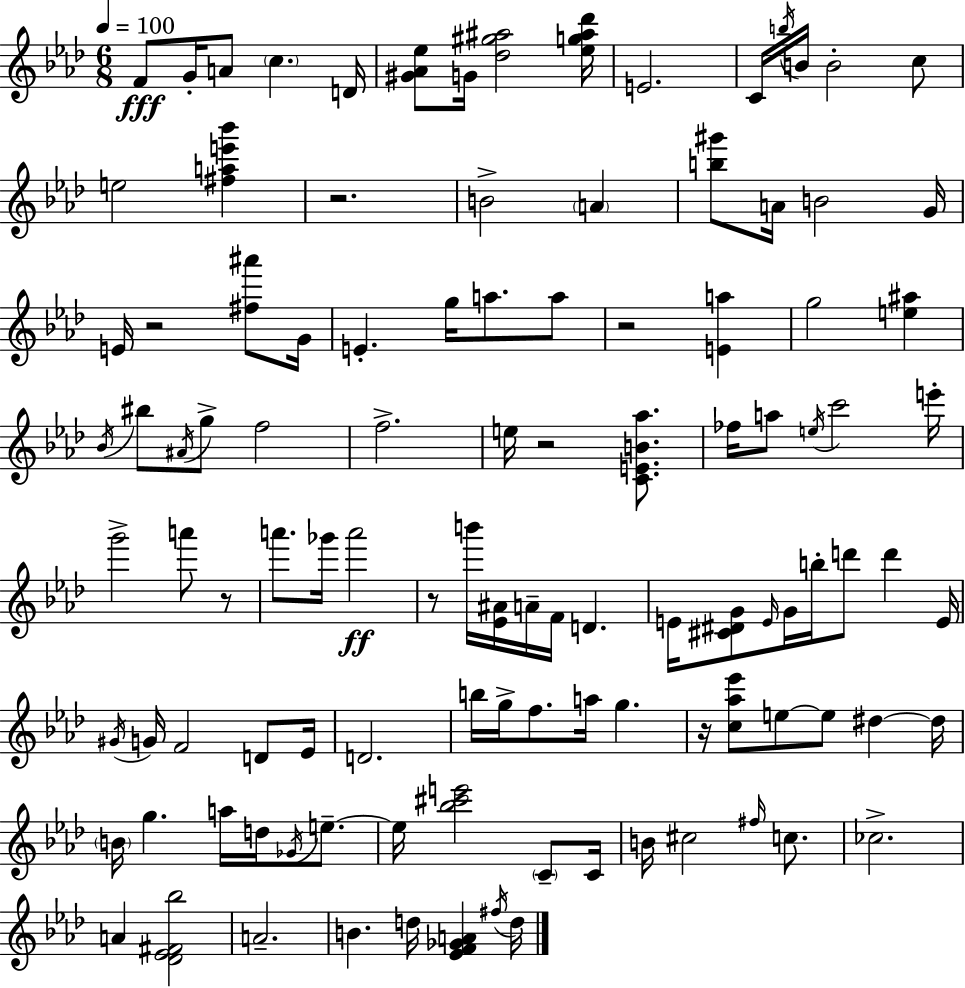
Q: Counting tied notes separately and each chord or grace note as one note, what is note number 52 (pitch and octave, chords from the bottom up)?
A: B6